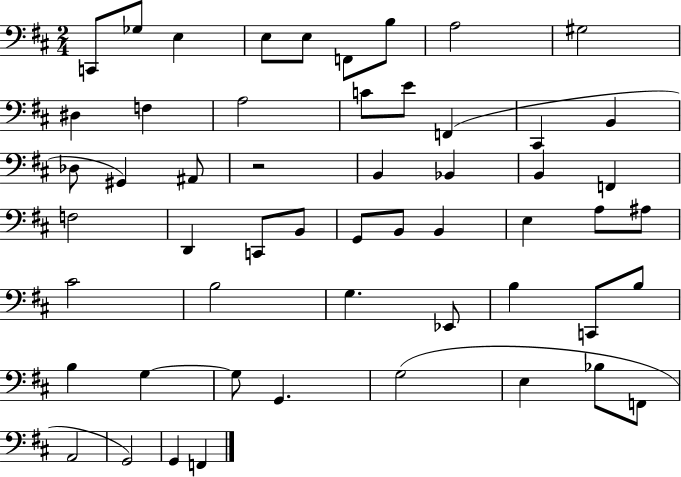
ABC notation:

X:1
T:
M:2/4
L:1/8
K:D clef=bass
=C,, _G, E,2 | E, E, =F,, B, | A,4 | ^G,4 |
^D,2 =F,2 | A,4 | =C E (=F,,2 | C,,2 B,,2 |
_D, ^G,,2) ^A,, | z4 | B,,2 _B,,2 | B,,2 =F,,2 |
=F,4 | D,,2 =C,, B,, | G,, B,, B,,2 | E,2 A, ^A, |
C4 | B,4 | G,3 _E,, | B,2 =C,, B, |
B,2 G,2- | G, G,,3 | (G,4 | E,2 _B, =F,, |
A,,4 | G,,4) | G,,2 =F,,2 |]